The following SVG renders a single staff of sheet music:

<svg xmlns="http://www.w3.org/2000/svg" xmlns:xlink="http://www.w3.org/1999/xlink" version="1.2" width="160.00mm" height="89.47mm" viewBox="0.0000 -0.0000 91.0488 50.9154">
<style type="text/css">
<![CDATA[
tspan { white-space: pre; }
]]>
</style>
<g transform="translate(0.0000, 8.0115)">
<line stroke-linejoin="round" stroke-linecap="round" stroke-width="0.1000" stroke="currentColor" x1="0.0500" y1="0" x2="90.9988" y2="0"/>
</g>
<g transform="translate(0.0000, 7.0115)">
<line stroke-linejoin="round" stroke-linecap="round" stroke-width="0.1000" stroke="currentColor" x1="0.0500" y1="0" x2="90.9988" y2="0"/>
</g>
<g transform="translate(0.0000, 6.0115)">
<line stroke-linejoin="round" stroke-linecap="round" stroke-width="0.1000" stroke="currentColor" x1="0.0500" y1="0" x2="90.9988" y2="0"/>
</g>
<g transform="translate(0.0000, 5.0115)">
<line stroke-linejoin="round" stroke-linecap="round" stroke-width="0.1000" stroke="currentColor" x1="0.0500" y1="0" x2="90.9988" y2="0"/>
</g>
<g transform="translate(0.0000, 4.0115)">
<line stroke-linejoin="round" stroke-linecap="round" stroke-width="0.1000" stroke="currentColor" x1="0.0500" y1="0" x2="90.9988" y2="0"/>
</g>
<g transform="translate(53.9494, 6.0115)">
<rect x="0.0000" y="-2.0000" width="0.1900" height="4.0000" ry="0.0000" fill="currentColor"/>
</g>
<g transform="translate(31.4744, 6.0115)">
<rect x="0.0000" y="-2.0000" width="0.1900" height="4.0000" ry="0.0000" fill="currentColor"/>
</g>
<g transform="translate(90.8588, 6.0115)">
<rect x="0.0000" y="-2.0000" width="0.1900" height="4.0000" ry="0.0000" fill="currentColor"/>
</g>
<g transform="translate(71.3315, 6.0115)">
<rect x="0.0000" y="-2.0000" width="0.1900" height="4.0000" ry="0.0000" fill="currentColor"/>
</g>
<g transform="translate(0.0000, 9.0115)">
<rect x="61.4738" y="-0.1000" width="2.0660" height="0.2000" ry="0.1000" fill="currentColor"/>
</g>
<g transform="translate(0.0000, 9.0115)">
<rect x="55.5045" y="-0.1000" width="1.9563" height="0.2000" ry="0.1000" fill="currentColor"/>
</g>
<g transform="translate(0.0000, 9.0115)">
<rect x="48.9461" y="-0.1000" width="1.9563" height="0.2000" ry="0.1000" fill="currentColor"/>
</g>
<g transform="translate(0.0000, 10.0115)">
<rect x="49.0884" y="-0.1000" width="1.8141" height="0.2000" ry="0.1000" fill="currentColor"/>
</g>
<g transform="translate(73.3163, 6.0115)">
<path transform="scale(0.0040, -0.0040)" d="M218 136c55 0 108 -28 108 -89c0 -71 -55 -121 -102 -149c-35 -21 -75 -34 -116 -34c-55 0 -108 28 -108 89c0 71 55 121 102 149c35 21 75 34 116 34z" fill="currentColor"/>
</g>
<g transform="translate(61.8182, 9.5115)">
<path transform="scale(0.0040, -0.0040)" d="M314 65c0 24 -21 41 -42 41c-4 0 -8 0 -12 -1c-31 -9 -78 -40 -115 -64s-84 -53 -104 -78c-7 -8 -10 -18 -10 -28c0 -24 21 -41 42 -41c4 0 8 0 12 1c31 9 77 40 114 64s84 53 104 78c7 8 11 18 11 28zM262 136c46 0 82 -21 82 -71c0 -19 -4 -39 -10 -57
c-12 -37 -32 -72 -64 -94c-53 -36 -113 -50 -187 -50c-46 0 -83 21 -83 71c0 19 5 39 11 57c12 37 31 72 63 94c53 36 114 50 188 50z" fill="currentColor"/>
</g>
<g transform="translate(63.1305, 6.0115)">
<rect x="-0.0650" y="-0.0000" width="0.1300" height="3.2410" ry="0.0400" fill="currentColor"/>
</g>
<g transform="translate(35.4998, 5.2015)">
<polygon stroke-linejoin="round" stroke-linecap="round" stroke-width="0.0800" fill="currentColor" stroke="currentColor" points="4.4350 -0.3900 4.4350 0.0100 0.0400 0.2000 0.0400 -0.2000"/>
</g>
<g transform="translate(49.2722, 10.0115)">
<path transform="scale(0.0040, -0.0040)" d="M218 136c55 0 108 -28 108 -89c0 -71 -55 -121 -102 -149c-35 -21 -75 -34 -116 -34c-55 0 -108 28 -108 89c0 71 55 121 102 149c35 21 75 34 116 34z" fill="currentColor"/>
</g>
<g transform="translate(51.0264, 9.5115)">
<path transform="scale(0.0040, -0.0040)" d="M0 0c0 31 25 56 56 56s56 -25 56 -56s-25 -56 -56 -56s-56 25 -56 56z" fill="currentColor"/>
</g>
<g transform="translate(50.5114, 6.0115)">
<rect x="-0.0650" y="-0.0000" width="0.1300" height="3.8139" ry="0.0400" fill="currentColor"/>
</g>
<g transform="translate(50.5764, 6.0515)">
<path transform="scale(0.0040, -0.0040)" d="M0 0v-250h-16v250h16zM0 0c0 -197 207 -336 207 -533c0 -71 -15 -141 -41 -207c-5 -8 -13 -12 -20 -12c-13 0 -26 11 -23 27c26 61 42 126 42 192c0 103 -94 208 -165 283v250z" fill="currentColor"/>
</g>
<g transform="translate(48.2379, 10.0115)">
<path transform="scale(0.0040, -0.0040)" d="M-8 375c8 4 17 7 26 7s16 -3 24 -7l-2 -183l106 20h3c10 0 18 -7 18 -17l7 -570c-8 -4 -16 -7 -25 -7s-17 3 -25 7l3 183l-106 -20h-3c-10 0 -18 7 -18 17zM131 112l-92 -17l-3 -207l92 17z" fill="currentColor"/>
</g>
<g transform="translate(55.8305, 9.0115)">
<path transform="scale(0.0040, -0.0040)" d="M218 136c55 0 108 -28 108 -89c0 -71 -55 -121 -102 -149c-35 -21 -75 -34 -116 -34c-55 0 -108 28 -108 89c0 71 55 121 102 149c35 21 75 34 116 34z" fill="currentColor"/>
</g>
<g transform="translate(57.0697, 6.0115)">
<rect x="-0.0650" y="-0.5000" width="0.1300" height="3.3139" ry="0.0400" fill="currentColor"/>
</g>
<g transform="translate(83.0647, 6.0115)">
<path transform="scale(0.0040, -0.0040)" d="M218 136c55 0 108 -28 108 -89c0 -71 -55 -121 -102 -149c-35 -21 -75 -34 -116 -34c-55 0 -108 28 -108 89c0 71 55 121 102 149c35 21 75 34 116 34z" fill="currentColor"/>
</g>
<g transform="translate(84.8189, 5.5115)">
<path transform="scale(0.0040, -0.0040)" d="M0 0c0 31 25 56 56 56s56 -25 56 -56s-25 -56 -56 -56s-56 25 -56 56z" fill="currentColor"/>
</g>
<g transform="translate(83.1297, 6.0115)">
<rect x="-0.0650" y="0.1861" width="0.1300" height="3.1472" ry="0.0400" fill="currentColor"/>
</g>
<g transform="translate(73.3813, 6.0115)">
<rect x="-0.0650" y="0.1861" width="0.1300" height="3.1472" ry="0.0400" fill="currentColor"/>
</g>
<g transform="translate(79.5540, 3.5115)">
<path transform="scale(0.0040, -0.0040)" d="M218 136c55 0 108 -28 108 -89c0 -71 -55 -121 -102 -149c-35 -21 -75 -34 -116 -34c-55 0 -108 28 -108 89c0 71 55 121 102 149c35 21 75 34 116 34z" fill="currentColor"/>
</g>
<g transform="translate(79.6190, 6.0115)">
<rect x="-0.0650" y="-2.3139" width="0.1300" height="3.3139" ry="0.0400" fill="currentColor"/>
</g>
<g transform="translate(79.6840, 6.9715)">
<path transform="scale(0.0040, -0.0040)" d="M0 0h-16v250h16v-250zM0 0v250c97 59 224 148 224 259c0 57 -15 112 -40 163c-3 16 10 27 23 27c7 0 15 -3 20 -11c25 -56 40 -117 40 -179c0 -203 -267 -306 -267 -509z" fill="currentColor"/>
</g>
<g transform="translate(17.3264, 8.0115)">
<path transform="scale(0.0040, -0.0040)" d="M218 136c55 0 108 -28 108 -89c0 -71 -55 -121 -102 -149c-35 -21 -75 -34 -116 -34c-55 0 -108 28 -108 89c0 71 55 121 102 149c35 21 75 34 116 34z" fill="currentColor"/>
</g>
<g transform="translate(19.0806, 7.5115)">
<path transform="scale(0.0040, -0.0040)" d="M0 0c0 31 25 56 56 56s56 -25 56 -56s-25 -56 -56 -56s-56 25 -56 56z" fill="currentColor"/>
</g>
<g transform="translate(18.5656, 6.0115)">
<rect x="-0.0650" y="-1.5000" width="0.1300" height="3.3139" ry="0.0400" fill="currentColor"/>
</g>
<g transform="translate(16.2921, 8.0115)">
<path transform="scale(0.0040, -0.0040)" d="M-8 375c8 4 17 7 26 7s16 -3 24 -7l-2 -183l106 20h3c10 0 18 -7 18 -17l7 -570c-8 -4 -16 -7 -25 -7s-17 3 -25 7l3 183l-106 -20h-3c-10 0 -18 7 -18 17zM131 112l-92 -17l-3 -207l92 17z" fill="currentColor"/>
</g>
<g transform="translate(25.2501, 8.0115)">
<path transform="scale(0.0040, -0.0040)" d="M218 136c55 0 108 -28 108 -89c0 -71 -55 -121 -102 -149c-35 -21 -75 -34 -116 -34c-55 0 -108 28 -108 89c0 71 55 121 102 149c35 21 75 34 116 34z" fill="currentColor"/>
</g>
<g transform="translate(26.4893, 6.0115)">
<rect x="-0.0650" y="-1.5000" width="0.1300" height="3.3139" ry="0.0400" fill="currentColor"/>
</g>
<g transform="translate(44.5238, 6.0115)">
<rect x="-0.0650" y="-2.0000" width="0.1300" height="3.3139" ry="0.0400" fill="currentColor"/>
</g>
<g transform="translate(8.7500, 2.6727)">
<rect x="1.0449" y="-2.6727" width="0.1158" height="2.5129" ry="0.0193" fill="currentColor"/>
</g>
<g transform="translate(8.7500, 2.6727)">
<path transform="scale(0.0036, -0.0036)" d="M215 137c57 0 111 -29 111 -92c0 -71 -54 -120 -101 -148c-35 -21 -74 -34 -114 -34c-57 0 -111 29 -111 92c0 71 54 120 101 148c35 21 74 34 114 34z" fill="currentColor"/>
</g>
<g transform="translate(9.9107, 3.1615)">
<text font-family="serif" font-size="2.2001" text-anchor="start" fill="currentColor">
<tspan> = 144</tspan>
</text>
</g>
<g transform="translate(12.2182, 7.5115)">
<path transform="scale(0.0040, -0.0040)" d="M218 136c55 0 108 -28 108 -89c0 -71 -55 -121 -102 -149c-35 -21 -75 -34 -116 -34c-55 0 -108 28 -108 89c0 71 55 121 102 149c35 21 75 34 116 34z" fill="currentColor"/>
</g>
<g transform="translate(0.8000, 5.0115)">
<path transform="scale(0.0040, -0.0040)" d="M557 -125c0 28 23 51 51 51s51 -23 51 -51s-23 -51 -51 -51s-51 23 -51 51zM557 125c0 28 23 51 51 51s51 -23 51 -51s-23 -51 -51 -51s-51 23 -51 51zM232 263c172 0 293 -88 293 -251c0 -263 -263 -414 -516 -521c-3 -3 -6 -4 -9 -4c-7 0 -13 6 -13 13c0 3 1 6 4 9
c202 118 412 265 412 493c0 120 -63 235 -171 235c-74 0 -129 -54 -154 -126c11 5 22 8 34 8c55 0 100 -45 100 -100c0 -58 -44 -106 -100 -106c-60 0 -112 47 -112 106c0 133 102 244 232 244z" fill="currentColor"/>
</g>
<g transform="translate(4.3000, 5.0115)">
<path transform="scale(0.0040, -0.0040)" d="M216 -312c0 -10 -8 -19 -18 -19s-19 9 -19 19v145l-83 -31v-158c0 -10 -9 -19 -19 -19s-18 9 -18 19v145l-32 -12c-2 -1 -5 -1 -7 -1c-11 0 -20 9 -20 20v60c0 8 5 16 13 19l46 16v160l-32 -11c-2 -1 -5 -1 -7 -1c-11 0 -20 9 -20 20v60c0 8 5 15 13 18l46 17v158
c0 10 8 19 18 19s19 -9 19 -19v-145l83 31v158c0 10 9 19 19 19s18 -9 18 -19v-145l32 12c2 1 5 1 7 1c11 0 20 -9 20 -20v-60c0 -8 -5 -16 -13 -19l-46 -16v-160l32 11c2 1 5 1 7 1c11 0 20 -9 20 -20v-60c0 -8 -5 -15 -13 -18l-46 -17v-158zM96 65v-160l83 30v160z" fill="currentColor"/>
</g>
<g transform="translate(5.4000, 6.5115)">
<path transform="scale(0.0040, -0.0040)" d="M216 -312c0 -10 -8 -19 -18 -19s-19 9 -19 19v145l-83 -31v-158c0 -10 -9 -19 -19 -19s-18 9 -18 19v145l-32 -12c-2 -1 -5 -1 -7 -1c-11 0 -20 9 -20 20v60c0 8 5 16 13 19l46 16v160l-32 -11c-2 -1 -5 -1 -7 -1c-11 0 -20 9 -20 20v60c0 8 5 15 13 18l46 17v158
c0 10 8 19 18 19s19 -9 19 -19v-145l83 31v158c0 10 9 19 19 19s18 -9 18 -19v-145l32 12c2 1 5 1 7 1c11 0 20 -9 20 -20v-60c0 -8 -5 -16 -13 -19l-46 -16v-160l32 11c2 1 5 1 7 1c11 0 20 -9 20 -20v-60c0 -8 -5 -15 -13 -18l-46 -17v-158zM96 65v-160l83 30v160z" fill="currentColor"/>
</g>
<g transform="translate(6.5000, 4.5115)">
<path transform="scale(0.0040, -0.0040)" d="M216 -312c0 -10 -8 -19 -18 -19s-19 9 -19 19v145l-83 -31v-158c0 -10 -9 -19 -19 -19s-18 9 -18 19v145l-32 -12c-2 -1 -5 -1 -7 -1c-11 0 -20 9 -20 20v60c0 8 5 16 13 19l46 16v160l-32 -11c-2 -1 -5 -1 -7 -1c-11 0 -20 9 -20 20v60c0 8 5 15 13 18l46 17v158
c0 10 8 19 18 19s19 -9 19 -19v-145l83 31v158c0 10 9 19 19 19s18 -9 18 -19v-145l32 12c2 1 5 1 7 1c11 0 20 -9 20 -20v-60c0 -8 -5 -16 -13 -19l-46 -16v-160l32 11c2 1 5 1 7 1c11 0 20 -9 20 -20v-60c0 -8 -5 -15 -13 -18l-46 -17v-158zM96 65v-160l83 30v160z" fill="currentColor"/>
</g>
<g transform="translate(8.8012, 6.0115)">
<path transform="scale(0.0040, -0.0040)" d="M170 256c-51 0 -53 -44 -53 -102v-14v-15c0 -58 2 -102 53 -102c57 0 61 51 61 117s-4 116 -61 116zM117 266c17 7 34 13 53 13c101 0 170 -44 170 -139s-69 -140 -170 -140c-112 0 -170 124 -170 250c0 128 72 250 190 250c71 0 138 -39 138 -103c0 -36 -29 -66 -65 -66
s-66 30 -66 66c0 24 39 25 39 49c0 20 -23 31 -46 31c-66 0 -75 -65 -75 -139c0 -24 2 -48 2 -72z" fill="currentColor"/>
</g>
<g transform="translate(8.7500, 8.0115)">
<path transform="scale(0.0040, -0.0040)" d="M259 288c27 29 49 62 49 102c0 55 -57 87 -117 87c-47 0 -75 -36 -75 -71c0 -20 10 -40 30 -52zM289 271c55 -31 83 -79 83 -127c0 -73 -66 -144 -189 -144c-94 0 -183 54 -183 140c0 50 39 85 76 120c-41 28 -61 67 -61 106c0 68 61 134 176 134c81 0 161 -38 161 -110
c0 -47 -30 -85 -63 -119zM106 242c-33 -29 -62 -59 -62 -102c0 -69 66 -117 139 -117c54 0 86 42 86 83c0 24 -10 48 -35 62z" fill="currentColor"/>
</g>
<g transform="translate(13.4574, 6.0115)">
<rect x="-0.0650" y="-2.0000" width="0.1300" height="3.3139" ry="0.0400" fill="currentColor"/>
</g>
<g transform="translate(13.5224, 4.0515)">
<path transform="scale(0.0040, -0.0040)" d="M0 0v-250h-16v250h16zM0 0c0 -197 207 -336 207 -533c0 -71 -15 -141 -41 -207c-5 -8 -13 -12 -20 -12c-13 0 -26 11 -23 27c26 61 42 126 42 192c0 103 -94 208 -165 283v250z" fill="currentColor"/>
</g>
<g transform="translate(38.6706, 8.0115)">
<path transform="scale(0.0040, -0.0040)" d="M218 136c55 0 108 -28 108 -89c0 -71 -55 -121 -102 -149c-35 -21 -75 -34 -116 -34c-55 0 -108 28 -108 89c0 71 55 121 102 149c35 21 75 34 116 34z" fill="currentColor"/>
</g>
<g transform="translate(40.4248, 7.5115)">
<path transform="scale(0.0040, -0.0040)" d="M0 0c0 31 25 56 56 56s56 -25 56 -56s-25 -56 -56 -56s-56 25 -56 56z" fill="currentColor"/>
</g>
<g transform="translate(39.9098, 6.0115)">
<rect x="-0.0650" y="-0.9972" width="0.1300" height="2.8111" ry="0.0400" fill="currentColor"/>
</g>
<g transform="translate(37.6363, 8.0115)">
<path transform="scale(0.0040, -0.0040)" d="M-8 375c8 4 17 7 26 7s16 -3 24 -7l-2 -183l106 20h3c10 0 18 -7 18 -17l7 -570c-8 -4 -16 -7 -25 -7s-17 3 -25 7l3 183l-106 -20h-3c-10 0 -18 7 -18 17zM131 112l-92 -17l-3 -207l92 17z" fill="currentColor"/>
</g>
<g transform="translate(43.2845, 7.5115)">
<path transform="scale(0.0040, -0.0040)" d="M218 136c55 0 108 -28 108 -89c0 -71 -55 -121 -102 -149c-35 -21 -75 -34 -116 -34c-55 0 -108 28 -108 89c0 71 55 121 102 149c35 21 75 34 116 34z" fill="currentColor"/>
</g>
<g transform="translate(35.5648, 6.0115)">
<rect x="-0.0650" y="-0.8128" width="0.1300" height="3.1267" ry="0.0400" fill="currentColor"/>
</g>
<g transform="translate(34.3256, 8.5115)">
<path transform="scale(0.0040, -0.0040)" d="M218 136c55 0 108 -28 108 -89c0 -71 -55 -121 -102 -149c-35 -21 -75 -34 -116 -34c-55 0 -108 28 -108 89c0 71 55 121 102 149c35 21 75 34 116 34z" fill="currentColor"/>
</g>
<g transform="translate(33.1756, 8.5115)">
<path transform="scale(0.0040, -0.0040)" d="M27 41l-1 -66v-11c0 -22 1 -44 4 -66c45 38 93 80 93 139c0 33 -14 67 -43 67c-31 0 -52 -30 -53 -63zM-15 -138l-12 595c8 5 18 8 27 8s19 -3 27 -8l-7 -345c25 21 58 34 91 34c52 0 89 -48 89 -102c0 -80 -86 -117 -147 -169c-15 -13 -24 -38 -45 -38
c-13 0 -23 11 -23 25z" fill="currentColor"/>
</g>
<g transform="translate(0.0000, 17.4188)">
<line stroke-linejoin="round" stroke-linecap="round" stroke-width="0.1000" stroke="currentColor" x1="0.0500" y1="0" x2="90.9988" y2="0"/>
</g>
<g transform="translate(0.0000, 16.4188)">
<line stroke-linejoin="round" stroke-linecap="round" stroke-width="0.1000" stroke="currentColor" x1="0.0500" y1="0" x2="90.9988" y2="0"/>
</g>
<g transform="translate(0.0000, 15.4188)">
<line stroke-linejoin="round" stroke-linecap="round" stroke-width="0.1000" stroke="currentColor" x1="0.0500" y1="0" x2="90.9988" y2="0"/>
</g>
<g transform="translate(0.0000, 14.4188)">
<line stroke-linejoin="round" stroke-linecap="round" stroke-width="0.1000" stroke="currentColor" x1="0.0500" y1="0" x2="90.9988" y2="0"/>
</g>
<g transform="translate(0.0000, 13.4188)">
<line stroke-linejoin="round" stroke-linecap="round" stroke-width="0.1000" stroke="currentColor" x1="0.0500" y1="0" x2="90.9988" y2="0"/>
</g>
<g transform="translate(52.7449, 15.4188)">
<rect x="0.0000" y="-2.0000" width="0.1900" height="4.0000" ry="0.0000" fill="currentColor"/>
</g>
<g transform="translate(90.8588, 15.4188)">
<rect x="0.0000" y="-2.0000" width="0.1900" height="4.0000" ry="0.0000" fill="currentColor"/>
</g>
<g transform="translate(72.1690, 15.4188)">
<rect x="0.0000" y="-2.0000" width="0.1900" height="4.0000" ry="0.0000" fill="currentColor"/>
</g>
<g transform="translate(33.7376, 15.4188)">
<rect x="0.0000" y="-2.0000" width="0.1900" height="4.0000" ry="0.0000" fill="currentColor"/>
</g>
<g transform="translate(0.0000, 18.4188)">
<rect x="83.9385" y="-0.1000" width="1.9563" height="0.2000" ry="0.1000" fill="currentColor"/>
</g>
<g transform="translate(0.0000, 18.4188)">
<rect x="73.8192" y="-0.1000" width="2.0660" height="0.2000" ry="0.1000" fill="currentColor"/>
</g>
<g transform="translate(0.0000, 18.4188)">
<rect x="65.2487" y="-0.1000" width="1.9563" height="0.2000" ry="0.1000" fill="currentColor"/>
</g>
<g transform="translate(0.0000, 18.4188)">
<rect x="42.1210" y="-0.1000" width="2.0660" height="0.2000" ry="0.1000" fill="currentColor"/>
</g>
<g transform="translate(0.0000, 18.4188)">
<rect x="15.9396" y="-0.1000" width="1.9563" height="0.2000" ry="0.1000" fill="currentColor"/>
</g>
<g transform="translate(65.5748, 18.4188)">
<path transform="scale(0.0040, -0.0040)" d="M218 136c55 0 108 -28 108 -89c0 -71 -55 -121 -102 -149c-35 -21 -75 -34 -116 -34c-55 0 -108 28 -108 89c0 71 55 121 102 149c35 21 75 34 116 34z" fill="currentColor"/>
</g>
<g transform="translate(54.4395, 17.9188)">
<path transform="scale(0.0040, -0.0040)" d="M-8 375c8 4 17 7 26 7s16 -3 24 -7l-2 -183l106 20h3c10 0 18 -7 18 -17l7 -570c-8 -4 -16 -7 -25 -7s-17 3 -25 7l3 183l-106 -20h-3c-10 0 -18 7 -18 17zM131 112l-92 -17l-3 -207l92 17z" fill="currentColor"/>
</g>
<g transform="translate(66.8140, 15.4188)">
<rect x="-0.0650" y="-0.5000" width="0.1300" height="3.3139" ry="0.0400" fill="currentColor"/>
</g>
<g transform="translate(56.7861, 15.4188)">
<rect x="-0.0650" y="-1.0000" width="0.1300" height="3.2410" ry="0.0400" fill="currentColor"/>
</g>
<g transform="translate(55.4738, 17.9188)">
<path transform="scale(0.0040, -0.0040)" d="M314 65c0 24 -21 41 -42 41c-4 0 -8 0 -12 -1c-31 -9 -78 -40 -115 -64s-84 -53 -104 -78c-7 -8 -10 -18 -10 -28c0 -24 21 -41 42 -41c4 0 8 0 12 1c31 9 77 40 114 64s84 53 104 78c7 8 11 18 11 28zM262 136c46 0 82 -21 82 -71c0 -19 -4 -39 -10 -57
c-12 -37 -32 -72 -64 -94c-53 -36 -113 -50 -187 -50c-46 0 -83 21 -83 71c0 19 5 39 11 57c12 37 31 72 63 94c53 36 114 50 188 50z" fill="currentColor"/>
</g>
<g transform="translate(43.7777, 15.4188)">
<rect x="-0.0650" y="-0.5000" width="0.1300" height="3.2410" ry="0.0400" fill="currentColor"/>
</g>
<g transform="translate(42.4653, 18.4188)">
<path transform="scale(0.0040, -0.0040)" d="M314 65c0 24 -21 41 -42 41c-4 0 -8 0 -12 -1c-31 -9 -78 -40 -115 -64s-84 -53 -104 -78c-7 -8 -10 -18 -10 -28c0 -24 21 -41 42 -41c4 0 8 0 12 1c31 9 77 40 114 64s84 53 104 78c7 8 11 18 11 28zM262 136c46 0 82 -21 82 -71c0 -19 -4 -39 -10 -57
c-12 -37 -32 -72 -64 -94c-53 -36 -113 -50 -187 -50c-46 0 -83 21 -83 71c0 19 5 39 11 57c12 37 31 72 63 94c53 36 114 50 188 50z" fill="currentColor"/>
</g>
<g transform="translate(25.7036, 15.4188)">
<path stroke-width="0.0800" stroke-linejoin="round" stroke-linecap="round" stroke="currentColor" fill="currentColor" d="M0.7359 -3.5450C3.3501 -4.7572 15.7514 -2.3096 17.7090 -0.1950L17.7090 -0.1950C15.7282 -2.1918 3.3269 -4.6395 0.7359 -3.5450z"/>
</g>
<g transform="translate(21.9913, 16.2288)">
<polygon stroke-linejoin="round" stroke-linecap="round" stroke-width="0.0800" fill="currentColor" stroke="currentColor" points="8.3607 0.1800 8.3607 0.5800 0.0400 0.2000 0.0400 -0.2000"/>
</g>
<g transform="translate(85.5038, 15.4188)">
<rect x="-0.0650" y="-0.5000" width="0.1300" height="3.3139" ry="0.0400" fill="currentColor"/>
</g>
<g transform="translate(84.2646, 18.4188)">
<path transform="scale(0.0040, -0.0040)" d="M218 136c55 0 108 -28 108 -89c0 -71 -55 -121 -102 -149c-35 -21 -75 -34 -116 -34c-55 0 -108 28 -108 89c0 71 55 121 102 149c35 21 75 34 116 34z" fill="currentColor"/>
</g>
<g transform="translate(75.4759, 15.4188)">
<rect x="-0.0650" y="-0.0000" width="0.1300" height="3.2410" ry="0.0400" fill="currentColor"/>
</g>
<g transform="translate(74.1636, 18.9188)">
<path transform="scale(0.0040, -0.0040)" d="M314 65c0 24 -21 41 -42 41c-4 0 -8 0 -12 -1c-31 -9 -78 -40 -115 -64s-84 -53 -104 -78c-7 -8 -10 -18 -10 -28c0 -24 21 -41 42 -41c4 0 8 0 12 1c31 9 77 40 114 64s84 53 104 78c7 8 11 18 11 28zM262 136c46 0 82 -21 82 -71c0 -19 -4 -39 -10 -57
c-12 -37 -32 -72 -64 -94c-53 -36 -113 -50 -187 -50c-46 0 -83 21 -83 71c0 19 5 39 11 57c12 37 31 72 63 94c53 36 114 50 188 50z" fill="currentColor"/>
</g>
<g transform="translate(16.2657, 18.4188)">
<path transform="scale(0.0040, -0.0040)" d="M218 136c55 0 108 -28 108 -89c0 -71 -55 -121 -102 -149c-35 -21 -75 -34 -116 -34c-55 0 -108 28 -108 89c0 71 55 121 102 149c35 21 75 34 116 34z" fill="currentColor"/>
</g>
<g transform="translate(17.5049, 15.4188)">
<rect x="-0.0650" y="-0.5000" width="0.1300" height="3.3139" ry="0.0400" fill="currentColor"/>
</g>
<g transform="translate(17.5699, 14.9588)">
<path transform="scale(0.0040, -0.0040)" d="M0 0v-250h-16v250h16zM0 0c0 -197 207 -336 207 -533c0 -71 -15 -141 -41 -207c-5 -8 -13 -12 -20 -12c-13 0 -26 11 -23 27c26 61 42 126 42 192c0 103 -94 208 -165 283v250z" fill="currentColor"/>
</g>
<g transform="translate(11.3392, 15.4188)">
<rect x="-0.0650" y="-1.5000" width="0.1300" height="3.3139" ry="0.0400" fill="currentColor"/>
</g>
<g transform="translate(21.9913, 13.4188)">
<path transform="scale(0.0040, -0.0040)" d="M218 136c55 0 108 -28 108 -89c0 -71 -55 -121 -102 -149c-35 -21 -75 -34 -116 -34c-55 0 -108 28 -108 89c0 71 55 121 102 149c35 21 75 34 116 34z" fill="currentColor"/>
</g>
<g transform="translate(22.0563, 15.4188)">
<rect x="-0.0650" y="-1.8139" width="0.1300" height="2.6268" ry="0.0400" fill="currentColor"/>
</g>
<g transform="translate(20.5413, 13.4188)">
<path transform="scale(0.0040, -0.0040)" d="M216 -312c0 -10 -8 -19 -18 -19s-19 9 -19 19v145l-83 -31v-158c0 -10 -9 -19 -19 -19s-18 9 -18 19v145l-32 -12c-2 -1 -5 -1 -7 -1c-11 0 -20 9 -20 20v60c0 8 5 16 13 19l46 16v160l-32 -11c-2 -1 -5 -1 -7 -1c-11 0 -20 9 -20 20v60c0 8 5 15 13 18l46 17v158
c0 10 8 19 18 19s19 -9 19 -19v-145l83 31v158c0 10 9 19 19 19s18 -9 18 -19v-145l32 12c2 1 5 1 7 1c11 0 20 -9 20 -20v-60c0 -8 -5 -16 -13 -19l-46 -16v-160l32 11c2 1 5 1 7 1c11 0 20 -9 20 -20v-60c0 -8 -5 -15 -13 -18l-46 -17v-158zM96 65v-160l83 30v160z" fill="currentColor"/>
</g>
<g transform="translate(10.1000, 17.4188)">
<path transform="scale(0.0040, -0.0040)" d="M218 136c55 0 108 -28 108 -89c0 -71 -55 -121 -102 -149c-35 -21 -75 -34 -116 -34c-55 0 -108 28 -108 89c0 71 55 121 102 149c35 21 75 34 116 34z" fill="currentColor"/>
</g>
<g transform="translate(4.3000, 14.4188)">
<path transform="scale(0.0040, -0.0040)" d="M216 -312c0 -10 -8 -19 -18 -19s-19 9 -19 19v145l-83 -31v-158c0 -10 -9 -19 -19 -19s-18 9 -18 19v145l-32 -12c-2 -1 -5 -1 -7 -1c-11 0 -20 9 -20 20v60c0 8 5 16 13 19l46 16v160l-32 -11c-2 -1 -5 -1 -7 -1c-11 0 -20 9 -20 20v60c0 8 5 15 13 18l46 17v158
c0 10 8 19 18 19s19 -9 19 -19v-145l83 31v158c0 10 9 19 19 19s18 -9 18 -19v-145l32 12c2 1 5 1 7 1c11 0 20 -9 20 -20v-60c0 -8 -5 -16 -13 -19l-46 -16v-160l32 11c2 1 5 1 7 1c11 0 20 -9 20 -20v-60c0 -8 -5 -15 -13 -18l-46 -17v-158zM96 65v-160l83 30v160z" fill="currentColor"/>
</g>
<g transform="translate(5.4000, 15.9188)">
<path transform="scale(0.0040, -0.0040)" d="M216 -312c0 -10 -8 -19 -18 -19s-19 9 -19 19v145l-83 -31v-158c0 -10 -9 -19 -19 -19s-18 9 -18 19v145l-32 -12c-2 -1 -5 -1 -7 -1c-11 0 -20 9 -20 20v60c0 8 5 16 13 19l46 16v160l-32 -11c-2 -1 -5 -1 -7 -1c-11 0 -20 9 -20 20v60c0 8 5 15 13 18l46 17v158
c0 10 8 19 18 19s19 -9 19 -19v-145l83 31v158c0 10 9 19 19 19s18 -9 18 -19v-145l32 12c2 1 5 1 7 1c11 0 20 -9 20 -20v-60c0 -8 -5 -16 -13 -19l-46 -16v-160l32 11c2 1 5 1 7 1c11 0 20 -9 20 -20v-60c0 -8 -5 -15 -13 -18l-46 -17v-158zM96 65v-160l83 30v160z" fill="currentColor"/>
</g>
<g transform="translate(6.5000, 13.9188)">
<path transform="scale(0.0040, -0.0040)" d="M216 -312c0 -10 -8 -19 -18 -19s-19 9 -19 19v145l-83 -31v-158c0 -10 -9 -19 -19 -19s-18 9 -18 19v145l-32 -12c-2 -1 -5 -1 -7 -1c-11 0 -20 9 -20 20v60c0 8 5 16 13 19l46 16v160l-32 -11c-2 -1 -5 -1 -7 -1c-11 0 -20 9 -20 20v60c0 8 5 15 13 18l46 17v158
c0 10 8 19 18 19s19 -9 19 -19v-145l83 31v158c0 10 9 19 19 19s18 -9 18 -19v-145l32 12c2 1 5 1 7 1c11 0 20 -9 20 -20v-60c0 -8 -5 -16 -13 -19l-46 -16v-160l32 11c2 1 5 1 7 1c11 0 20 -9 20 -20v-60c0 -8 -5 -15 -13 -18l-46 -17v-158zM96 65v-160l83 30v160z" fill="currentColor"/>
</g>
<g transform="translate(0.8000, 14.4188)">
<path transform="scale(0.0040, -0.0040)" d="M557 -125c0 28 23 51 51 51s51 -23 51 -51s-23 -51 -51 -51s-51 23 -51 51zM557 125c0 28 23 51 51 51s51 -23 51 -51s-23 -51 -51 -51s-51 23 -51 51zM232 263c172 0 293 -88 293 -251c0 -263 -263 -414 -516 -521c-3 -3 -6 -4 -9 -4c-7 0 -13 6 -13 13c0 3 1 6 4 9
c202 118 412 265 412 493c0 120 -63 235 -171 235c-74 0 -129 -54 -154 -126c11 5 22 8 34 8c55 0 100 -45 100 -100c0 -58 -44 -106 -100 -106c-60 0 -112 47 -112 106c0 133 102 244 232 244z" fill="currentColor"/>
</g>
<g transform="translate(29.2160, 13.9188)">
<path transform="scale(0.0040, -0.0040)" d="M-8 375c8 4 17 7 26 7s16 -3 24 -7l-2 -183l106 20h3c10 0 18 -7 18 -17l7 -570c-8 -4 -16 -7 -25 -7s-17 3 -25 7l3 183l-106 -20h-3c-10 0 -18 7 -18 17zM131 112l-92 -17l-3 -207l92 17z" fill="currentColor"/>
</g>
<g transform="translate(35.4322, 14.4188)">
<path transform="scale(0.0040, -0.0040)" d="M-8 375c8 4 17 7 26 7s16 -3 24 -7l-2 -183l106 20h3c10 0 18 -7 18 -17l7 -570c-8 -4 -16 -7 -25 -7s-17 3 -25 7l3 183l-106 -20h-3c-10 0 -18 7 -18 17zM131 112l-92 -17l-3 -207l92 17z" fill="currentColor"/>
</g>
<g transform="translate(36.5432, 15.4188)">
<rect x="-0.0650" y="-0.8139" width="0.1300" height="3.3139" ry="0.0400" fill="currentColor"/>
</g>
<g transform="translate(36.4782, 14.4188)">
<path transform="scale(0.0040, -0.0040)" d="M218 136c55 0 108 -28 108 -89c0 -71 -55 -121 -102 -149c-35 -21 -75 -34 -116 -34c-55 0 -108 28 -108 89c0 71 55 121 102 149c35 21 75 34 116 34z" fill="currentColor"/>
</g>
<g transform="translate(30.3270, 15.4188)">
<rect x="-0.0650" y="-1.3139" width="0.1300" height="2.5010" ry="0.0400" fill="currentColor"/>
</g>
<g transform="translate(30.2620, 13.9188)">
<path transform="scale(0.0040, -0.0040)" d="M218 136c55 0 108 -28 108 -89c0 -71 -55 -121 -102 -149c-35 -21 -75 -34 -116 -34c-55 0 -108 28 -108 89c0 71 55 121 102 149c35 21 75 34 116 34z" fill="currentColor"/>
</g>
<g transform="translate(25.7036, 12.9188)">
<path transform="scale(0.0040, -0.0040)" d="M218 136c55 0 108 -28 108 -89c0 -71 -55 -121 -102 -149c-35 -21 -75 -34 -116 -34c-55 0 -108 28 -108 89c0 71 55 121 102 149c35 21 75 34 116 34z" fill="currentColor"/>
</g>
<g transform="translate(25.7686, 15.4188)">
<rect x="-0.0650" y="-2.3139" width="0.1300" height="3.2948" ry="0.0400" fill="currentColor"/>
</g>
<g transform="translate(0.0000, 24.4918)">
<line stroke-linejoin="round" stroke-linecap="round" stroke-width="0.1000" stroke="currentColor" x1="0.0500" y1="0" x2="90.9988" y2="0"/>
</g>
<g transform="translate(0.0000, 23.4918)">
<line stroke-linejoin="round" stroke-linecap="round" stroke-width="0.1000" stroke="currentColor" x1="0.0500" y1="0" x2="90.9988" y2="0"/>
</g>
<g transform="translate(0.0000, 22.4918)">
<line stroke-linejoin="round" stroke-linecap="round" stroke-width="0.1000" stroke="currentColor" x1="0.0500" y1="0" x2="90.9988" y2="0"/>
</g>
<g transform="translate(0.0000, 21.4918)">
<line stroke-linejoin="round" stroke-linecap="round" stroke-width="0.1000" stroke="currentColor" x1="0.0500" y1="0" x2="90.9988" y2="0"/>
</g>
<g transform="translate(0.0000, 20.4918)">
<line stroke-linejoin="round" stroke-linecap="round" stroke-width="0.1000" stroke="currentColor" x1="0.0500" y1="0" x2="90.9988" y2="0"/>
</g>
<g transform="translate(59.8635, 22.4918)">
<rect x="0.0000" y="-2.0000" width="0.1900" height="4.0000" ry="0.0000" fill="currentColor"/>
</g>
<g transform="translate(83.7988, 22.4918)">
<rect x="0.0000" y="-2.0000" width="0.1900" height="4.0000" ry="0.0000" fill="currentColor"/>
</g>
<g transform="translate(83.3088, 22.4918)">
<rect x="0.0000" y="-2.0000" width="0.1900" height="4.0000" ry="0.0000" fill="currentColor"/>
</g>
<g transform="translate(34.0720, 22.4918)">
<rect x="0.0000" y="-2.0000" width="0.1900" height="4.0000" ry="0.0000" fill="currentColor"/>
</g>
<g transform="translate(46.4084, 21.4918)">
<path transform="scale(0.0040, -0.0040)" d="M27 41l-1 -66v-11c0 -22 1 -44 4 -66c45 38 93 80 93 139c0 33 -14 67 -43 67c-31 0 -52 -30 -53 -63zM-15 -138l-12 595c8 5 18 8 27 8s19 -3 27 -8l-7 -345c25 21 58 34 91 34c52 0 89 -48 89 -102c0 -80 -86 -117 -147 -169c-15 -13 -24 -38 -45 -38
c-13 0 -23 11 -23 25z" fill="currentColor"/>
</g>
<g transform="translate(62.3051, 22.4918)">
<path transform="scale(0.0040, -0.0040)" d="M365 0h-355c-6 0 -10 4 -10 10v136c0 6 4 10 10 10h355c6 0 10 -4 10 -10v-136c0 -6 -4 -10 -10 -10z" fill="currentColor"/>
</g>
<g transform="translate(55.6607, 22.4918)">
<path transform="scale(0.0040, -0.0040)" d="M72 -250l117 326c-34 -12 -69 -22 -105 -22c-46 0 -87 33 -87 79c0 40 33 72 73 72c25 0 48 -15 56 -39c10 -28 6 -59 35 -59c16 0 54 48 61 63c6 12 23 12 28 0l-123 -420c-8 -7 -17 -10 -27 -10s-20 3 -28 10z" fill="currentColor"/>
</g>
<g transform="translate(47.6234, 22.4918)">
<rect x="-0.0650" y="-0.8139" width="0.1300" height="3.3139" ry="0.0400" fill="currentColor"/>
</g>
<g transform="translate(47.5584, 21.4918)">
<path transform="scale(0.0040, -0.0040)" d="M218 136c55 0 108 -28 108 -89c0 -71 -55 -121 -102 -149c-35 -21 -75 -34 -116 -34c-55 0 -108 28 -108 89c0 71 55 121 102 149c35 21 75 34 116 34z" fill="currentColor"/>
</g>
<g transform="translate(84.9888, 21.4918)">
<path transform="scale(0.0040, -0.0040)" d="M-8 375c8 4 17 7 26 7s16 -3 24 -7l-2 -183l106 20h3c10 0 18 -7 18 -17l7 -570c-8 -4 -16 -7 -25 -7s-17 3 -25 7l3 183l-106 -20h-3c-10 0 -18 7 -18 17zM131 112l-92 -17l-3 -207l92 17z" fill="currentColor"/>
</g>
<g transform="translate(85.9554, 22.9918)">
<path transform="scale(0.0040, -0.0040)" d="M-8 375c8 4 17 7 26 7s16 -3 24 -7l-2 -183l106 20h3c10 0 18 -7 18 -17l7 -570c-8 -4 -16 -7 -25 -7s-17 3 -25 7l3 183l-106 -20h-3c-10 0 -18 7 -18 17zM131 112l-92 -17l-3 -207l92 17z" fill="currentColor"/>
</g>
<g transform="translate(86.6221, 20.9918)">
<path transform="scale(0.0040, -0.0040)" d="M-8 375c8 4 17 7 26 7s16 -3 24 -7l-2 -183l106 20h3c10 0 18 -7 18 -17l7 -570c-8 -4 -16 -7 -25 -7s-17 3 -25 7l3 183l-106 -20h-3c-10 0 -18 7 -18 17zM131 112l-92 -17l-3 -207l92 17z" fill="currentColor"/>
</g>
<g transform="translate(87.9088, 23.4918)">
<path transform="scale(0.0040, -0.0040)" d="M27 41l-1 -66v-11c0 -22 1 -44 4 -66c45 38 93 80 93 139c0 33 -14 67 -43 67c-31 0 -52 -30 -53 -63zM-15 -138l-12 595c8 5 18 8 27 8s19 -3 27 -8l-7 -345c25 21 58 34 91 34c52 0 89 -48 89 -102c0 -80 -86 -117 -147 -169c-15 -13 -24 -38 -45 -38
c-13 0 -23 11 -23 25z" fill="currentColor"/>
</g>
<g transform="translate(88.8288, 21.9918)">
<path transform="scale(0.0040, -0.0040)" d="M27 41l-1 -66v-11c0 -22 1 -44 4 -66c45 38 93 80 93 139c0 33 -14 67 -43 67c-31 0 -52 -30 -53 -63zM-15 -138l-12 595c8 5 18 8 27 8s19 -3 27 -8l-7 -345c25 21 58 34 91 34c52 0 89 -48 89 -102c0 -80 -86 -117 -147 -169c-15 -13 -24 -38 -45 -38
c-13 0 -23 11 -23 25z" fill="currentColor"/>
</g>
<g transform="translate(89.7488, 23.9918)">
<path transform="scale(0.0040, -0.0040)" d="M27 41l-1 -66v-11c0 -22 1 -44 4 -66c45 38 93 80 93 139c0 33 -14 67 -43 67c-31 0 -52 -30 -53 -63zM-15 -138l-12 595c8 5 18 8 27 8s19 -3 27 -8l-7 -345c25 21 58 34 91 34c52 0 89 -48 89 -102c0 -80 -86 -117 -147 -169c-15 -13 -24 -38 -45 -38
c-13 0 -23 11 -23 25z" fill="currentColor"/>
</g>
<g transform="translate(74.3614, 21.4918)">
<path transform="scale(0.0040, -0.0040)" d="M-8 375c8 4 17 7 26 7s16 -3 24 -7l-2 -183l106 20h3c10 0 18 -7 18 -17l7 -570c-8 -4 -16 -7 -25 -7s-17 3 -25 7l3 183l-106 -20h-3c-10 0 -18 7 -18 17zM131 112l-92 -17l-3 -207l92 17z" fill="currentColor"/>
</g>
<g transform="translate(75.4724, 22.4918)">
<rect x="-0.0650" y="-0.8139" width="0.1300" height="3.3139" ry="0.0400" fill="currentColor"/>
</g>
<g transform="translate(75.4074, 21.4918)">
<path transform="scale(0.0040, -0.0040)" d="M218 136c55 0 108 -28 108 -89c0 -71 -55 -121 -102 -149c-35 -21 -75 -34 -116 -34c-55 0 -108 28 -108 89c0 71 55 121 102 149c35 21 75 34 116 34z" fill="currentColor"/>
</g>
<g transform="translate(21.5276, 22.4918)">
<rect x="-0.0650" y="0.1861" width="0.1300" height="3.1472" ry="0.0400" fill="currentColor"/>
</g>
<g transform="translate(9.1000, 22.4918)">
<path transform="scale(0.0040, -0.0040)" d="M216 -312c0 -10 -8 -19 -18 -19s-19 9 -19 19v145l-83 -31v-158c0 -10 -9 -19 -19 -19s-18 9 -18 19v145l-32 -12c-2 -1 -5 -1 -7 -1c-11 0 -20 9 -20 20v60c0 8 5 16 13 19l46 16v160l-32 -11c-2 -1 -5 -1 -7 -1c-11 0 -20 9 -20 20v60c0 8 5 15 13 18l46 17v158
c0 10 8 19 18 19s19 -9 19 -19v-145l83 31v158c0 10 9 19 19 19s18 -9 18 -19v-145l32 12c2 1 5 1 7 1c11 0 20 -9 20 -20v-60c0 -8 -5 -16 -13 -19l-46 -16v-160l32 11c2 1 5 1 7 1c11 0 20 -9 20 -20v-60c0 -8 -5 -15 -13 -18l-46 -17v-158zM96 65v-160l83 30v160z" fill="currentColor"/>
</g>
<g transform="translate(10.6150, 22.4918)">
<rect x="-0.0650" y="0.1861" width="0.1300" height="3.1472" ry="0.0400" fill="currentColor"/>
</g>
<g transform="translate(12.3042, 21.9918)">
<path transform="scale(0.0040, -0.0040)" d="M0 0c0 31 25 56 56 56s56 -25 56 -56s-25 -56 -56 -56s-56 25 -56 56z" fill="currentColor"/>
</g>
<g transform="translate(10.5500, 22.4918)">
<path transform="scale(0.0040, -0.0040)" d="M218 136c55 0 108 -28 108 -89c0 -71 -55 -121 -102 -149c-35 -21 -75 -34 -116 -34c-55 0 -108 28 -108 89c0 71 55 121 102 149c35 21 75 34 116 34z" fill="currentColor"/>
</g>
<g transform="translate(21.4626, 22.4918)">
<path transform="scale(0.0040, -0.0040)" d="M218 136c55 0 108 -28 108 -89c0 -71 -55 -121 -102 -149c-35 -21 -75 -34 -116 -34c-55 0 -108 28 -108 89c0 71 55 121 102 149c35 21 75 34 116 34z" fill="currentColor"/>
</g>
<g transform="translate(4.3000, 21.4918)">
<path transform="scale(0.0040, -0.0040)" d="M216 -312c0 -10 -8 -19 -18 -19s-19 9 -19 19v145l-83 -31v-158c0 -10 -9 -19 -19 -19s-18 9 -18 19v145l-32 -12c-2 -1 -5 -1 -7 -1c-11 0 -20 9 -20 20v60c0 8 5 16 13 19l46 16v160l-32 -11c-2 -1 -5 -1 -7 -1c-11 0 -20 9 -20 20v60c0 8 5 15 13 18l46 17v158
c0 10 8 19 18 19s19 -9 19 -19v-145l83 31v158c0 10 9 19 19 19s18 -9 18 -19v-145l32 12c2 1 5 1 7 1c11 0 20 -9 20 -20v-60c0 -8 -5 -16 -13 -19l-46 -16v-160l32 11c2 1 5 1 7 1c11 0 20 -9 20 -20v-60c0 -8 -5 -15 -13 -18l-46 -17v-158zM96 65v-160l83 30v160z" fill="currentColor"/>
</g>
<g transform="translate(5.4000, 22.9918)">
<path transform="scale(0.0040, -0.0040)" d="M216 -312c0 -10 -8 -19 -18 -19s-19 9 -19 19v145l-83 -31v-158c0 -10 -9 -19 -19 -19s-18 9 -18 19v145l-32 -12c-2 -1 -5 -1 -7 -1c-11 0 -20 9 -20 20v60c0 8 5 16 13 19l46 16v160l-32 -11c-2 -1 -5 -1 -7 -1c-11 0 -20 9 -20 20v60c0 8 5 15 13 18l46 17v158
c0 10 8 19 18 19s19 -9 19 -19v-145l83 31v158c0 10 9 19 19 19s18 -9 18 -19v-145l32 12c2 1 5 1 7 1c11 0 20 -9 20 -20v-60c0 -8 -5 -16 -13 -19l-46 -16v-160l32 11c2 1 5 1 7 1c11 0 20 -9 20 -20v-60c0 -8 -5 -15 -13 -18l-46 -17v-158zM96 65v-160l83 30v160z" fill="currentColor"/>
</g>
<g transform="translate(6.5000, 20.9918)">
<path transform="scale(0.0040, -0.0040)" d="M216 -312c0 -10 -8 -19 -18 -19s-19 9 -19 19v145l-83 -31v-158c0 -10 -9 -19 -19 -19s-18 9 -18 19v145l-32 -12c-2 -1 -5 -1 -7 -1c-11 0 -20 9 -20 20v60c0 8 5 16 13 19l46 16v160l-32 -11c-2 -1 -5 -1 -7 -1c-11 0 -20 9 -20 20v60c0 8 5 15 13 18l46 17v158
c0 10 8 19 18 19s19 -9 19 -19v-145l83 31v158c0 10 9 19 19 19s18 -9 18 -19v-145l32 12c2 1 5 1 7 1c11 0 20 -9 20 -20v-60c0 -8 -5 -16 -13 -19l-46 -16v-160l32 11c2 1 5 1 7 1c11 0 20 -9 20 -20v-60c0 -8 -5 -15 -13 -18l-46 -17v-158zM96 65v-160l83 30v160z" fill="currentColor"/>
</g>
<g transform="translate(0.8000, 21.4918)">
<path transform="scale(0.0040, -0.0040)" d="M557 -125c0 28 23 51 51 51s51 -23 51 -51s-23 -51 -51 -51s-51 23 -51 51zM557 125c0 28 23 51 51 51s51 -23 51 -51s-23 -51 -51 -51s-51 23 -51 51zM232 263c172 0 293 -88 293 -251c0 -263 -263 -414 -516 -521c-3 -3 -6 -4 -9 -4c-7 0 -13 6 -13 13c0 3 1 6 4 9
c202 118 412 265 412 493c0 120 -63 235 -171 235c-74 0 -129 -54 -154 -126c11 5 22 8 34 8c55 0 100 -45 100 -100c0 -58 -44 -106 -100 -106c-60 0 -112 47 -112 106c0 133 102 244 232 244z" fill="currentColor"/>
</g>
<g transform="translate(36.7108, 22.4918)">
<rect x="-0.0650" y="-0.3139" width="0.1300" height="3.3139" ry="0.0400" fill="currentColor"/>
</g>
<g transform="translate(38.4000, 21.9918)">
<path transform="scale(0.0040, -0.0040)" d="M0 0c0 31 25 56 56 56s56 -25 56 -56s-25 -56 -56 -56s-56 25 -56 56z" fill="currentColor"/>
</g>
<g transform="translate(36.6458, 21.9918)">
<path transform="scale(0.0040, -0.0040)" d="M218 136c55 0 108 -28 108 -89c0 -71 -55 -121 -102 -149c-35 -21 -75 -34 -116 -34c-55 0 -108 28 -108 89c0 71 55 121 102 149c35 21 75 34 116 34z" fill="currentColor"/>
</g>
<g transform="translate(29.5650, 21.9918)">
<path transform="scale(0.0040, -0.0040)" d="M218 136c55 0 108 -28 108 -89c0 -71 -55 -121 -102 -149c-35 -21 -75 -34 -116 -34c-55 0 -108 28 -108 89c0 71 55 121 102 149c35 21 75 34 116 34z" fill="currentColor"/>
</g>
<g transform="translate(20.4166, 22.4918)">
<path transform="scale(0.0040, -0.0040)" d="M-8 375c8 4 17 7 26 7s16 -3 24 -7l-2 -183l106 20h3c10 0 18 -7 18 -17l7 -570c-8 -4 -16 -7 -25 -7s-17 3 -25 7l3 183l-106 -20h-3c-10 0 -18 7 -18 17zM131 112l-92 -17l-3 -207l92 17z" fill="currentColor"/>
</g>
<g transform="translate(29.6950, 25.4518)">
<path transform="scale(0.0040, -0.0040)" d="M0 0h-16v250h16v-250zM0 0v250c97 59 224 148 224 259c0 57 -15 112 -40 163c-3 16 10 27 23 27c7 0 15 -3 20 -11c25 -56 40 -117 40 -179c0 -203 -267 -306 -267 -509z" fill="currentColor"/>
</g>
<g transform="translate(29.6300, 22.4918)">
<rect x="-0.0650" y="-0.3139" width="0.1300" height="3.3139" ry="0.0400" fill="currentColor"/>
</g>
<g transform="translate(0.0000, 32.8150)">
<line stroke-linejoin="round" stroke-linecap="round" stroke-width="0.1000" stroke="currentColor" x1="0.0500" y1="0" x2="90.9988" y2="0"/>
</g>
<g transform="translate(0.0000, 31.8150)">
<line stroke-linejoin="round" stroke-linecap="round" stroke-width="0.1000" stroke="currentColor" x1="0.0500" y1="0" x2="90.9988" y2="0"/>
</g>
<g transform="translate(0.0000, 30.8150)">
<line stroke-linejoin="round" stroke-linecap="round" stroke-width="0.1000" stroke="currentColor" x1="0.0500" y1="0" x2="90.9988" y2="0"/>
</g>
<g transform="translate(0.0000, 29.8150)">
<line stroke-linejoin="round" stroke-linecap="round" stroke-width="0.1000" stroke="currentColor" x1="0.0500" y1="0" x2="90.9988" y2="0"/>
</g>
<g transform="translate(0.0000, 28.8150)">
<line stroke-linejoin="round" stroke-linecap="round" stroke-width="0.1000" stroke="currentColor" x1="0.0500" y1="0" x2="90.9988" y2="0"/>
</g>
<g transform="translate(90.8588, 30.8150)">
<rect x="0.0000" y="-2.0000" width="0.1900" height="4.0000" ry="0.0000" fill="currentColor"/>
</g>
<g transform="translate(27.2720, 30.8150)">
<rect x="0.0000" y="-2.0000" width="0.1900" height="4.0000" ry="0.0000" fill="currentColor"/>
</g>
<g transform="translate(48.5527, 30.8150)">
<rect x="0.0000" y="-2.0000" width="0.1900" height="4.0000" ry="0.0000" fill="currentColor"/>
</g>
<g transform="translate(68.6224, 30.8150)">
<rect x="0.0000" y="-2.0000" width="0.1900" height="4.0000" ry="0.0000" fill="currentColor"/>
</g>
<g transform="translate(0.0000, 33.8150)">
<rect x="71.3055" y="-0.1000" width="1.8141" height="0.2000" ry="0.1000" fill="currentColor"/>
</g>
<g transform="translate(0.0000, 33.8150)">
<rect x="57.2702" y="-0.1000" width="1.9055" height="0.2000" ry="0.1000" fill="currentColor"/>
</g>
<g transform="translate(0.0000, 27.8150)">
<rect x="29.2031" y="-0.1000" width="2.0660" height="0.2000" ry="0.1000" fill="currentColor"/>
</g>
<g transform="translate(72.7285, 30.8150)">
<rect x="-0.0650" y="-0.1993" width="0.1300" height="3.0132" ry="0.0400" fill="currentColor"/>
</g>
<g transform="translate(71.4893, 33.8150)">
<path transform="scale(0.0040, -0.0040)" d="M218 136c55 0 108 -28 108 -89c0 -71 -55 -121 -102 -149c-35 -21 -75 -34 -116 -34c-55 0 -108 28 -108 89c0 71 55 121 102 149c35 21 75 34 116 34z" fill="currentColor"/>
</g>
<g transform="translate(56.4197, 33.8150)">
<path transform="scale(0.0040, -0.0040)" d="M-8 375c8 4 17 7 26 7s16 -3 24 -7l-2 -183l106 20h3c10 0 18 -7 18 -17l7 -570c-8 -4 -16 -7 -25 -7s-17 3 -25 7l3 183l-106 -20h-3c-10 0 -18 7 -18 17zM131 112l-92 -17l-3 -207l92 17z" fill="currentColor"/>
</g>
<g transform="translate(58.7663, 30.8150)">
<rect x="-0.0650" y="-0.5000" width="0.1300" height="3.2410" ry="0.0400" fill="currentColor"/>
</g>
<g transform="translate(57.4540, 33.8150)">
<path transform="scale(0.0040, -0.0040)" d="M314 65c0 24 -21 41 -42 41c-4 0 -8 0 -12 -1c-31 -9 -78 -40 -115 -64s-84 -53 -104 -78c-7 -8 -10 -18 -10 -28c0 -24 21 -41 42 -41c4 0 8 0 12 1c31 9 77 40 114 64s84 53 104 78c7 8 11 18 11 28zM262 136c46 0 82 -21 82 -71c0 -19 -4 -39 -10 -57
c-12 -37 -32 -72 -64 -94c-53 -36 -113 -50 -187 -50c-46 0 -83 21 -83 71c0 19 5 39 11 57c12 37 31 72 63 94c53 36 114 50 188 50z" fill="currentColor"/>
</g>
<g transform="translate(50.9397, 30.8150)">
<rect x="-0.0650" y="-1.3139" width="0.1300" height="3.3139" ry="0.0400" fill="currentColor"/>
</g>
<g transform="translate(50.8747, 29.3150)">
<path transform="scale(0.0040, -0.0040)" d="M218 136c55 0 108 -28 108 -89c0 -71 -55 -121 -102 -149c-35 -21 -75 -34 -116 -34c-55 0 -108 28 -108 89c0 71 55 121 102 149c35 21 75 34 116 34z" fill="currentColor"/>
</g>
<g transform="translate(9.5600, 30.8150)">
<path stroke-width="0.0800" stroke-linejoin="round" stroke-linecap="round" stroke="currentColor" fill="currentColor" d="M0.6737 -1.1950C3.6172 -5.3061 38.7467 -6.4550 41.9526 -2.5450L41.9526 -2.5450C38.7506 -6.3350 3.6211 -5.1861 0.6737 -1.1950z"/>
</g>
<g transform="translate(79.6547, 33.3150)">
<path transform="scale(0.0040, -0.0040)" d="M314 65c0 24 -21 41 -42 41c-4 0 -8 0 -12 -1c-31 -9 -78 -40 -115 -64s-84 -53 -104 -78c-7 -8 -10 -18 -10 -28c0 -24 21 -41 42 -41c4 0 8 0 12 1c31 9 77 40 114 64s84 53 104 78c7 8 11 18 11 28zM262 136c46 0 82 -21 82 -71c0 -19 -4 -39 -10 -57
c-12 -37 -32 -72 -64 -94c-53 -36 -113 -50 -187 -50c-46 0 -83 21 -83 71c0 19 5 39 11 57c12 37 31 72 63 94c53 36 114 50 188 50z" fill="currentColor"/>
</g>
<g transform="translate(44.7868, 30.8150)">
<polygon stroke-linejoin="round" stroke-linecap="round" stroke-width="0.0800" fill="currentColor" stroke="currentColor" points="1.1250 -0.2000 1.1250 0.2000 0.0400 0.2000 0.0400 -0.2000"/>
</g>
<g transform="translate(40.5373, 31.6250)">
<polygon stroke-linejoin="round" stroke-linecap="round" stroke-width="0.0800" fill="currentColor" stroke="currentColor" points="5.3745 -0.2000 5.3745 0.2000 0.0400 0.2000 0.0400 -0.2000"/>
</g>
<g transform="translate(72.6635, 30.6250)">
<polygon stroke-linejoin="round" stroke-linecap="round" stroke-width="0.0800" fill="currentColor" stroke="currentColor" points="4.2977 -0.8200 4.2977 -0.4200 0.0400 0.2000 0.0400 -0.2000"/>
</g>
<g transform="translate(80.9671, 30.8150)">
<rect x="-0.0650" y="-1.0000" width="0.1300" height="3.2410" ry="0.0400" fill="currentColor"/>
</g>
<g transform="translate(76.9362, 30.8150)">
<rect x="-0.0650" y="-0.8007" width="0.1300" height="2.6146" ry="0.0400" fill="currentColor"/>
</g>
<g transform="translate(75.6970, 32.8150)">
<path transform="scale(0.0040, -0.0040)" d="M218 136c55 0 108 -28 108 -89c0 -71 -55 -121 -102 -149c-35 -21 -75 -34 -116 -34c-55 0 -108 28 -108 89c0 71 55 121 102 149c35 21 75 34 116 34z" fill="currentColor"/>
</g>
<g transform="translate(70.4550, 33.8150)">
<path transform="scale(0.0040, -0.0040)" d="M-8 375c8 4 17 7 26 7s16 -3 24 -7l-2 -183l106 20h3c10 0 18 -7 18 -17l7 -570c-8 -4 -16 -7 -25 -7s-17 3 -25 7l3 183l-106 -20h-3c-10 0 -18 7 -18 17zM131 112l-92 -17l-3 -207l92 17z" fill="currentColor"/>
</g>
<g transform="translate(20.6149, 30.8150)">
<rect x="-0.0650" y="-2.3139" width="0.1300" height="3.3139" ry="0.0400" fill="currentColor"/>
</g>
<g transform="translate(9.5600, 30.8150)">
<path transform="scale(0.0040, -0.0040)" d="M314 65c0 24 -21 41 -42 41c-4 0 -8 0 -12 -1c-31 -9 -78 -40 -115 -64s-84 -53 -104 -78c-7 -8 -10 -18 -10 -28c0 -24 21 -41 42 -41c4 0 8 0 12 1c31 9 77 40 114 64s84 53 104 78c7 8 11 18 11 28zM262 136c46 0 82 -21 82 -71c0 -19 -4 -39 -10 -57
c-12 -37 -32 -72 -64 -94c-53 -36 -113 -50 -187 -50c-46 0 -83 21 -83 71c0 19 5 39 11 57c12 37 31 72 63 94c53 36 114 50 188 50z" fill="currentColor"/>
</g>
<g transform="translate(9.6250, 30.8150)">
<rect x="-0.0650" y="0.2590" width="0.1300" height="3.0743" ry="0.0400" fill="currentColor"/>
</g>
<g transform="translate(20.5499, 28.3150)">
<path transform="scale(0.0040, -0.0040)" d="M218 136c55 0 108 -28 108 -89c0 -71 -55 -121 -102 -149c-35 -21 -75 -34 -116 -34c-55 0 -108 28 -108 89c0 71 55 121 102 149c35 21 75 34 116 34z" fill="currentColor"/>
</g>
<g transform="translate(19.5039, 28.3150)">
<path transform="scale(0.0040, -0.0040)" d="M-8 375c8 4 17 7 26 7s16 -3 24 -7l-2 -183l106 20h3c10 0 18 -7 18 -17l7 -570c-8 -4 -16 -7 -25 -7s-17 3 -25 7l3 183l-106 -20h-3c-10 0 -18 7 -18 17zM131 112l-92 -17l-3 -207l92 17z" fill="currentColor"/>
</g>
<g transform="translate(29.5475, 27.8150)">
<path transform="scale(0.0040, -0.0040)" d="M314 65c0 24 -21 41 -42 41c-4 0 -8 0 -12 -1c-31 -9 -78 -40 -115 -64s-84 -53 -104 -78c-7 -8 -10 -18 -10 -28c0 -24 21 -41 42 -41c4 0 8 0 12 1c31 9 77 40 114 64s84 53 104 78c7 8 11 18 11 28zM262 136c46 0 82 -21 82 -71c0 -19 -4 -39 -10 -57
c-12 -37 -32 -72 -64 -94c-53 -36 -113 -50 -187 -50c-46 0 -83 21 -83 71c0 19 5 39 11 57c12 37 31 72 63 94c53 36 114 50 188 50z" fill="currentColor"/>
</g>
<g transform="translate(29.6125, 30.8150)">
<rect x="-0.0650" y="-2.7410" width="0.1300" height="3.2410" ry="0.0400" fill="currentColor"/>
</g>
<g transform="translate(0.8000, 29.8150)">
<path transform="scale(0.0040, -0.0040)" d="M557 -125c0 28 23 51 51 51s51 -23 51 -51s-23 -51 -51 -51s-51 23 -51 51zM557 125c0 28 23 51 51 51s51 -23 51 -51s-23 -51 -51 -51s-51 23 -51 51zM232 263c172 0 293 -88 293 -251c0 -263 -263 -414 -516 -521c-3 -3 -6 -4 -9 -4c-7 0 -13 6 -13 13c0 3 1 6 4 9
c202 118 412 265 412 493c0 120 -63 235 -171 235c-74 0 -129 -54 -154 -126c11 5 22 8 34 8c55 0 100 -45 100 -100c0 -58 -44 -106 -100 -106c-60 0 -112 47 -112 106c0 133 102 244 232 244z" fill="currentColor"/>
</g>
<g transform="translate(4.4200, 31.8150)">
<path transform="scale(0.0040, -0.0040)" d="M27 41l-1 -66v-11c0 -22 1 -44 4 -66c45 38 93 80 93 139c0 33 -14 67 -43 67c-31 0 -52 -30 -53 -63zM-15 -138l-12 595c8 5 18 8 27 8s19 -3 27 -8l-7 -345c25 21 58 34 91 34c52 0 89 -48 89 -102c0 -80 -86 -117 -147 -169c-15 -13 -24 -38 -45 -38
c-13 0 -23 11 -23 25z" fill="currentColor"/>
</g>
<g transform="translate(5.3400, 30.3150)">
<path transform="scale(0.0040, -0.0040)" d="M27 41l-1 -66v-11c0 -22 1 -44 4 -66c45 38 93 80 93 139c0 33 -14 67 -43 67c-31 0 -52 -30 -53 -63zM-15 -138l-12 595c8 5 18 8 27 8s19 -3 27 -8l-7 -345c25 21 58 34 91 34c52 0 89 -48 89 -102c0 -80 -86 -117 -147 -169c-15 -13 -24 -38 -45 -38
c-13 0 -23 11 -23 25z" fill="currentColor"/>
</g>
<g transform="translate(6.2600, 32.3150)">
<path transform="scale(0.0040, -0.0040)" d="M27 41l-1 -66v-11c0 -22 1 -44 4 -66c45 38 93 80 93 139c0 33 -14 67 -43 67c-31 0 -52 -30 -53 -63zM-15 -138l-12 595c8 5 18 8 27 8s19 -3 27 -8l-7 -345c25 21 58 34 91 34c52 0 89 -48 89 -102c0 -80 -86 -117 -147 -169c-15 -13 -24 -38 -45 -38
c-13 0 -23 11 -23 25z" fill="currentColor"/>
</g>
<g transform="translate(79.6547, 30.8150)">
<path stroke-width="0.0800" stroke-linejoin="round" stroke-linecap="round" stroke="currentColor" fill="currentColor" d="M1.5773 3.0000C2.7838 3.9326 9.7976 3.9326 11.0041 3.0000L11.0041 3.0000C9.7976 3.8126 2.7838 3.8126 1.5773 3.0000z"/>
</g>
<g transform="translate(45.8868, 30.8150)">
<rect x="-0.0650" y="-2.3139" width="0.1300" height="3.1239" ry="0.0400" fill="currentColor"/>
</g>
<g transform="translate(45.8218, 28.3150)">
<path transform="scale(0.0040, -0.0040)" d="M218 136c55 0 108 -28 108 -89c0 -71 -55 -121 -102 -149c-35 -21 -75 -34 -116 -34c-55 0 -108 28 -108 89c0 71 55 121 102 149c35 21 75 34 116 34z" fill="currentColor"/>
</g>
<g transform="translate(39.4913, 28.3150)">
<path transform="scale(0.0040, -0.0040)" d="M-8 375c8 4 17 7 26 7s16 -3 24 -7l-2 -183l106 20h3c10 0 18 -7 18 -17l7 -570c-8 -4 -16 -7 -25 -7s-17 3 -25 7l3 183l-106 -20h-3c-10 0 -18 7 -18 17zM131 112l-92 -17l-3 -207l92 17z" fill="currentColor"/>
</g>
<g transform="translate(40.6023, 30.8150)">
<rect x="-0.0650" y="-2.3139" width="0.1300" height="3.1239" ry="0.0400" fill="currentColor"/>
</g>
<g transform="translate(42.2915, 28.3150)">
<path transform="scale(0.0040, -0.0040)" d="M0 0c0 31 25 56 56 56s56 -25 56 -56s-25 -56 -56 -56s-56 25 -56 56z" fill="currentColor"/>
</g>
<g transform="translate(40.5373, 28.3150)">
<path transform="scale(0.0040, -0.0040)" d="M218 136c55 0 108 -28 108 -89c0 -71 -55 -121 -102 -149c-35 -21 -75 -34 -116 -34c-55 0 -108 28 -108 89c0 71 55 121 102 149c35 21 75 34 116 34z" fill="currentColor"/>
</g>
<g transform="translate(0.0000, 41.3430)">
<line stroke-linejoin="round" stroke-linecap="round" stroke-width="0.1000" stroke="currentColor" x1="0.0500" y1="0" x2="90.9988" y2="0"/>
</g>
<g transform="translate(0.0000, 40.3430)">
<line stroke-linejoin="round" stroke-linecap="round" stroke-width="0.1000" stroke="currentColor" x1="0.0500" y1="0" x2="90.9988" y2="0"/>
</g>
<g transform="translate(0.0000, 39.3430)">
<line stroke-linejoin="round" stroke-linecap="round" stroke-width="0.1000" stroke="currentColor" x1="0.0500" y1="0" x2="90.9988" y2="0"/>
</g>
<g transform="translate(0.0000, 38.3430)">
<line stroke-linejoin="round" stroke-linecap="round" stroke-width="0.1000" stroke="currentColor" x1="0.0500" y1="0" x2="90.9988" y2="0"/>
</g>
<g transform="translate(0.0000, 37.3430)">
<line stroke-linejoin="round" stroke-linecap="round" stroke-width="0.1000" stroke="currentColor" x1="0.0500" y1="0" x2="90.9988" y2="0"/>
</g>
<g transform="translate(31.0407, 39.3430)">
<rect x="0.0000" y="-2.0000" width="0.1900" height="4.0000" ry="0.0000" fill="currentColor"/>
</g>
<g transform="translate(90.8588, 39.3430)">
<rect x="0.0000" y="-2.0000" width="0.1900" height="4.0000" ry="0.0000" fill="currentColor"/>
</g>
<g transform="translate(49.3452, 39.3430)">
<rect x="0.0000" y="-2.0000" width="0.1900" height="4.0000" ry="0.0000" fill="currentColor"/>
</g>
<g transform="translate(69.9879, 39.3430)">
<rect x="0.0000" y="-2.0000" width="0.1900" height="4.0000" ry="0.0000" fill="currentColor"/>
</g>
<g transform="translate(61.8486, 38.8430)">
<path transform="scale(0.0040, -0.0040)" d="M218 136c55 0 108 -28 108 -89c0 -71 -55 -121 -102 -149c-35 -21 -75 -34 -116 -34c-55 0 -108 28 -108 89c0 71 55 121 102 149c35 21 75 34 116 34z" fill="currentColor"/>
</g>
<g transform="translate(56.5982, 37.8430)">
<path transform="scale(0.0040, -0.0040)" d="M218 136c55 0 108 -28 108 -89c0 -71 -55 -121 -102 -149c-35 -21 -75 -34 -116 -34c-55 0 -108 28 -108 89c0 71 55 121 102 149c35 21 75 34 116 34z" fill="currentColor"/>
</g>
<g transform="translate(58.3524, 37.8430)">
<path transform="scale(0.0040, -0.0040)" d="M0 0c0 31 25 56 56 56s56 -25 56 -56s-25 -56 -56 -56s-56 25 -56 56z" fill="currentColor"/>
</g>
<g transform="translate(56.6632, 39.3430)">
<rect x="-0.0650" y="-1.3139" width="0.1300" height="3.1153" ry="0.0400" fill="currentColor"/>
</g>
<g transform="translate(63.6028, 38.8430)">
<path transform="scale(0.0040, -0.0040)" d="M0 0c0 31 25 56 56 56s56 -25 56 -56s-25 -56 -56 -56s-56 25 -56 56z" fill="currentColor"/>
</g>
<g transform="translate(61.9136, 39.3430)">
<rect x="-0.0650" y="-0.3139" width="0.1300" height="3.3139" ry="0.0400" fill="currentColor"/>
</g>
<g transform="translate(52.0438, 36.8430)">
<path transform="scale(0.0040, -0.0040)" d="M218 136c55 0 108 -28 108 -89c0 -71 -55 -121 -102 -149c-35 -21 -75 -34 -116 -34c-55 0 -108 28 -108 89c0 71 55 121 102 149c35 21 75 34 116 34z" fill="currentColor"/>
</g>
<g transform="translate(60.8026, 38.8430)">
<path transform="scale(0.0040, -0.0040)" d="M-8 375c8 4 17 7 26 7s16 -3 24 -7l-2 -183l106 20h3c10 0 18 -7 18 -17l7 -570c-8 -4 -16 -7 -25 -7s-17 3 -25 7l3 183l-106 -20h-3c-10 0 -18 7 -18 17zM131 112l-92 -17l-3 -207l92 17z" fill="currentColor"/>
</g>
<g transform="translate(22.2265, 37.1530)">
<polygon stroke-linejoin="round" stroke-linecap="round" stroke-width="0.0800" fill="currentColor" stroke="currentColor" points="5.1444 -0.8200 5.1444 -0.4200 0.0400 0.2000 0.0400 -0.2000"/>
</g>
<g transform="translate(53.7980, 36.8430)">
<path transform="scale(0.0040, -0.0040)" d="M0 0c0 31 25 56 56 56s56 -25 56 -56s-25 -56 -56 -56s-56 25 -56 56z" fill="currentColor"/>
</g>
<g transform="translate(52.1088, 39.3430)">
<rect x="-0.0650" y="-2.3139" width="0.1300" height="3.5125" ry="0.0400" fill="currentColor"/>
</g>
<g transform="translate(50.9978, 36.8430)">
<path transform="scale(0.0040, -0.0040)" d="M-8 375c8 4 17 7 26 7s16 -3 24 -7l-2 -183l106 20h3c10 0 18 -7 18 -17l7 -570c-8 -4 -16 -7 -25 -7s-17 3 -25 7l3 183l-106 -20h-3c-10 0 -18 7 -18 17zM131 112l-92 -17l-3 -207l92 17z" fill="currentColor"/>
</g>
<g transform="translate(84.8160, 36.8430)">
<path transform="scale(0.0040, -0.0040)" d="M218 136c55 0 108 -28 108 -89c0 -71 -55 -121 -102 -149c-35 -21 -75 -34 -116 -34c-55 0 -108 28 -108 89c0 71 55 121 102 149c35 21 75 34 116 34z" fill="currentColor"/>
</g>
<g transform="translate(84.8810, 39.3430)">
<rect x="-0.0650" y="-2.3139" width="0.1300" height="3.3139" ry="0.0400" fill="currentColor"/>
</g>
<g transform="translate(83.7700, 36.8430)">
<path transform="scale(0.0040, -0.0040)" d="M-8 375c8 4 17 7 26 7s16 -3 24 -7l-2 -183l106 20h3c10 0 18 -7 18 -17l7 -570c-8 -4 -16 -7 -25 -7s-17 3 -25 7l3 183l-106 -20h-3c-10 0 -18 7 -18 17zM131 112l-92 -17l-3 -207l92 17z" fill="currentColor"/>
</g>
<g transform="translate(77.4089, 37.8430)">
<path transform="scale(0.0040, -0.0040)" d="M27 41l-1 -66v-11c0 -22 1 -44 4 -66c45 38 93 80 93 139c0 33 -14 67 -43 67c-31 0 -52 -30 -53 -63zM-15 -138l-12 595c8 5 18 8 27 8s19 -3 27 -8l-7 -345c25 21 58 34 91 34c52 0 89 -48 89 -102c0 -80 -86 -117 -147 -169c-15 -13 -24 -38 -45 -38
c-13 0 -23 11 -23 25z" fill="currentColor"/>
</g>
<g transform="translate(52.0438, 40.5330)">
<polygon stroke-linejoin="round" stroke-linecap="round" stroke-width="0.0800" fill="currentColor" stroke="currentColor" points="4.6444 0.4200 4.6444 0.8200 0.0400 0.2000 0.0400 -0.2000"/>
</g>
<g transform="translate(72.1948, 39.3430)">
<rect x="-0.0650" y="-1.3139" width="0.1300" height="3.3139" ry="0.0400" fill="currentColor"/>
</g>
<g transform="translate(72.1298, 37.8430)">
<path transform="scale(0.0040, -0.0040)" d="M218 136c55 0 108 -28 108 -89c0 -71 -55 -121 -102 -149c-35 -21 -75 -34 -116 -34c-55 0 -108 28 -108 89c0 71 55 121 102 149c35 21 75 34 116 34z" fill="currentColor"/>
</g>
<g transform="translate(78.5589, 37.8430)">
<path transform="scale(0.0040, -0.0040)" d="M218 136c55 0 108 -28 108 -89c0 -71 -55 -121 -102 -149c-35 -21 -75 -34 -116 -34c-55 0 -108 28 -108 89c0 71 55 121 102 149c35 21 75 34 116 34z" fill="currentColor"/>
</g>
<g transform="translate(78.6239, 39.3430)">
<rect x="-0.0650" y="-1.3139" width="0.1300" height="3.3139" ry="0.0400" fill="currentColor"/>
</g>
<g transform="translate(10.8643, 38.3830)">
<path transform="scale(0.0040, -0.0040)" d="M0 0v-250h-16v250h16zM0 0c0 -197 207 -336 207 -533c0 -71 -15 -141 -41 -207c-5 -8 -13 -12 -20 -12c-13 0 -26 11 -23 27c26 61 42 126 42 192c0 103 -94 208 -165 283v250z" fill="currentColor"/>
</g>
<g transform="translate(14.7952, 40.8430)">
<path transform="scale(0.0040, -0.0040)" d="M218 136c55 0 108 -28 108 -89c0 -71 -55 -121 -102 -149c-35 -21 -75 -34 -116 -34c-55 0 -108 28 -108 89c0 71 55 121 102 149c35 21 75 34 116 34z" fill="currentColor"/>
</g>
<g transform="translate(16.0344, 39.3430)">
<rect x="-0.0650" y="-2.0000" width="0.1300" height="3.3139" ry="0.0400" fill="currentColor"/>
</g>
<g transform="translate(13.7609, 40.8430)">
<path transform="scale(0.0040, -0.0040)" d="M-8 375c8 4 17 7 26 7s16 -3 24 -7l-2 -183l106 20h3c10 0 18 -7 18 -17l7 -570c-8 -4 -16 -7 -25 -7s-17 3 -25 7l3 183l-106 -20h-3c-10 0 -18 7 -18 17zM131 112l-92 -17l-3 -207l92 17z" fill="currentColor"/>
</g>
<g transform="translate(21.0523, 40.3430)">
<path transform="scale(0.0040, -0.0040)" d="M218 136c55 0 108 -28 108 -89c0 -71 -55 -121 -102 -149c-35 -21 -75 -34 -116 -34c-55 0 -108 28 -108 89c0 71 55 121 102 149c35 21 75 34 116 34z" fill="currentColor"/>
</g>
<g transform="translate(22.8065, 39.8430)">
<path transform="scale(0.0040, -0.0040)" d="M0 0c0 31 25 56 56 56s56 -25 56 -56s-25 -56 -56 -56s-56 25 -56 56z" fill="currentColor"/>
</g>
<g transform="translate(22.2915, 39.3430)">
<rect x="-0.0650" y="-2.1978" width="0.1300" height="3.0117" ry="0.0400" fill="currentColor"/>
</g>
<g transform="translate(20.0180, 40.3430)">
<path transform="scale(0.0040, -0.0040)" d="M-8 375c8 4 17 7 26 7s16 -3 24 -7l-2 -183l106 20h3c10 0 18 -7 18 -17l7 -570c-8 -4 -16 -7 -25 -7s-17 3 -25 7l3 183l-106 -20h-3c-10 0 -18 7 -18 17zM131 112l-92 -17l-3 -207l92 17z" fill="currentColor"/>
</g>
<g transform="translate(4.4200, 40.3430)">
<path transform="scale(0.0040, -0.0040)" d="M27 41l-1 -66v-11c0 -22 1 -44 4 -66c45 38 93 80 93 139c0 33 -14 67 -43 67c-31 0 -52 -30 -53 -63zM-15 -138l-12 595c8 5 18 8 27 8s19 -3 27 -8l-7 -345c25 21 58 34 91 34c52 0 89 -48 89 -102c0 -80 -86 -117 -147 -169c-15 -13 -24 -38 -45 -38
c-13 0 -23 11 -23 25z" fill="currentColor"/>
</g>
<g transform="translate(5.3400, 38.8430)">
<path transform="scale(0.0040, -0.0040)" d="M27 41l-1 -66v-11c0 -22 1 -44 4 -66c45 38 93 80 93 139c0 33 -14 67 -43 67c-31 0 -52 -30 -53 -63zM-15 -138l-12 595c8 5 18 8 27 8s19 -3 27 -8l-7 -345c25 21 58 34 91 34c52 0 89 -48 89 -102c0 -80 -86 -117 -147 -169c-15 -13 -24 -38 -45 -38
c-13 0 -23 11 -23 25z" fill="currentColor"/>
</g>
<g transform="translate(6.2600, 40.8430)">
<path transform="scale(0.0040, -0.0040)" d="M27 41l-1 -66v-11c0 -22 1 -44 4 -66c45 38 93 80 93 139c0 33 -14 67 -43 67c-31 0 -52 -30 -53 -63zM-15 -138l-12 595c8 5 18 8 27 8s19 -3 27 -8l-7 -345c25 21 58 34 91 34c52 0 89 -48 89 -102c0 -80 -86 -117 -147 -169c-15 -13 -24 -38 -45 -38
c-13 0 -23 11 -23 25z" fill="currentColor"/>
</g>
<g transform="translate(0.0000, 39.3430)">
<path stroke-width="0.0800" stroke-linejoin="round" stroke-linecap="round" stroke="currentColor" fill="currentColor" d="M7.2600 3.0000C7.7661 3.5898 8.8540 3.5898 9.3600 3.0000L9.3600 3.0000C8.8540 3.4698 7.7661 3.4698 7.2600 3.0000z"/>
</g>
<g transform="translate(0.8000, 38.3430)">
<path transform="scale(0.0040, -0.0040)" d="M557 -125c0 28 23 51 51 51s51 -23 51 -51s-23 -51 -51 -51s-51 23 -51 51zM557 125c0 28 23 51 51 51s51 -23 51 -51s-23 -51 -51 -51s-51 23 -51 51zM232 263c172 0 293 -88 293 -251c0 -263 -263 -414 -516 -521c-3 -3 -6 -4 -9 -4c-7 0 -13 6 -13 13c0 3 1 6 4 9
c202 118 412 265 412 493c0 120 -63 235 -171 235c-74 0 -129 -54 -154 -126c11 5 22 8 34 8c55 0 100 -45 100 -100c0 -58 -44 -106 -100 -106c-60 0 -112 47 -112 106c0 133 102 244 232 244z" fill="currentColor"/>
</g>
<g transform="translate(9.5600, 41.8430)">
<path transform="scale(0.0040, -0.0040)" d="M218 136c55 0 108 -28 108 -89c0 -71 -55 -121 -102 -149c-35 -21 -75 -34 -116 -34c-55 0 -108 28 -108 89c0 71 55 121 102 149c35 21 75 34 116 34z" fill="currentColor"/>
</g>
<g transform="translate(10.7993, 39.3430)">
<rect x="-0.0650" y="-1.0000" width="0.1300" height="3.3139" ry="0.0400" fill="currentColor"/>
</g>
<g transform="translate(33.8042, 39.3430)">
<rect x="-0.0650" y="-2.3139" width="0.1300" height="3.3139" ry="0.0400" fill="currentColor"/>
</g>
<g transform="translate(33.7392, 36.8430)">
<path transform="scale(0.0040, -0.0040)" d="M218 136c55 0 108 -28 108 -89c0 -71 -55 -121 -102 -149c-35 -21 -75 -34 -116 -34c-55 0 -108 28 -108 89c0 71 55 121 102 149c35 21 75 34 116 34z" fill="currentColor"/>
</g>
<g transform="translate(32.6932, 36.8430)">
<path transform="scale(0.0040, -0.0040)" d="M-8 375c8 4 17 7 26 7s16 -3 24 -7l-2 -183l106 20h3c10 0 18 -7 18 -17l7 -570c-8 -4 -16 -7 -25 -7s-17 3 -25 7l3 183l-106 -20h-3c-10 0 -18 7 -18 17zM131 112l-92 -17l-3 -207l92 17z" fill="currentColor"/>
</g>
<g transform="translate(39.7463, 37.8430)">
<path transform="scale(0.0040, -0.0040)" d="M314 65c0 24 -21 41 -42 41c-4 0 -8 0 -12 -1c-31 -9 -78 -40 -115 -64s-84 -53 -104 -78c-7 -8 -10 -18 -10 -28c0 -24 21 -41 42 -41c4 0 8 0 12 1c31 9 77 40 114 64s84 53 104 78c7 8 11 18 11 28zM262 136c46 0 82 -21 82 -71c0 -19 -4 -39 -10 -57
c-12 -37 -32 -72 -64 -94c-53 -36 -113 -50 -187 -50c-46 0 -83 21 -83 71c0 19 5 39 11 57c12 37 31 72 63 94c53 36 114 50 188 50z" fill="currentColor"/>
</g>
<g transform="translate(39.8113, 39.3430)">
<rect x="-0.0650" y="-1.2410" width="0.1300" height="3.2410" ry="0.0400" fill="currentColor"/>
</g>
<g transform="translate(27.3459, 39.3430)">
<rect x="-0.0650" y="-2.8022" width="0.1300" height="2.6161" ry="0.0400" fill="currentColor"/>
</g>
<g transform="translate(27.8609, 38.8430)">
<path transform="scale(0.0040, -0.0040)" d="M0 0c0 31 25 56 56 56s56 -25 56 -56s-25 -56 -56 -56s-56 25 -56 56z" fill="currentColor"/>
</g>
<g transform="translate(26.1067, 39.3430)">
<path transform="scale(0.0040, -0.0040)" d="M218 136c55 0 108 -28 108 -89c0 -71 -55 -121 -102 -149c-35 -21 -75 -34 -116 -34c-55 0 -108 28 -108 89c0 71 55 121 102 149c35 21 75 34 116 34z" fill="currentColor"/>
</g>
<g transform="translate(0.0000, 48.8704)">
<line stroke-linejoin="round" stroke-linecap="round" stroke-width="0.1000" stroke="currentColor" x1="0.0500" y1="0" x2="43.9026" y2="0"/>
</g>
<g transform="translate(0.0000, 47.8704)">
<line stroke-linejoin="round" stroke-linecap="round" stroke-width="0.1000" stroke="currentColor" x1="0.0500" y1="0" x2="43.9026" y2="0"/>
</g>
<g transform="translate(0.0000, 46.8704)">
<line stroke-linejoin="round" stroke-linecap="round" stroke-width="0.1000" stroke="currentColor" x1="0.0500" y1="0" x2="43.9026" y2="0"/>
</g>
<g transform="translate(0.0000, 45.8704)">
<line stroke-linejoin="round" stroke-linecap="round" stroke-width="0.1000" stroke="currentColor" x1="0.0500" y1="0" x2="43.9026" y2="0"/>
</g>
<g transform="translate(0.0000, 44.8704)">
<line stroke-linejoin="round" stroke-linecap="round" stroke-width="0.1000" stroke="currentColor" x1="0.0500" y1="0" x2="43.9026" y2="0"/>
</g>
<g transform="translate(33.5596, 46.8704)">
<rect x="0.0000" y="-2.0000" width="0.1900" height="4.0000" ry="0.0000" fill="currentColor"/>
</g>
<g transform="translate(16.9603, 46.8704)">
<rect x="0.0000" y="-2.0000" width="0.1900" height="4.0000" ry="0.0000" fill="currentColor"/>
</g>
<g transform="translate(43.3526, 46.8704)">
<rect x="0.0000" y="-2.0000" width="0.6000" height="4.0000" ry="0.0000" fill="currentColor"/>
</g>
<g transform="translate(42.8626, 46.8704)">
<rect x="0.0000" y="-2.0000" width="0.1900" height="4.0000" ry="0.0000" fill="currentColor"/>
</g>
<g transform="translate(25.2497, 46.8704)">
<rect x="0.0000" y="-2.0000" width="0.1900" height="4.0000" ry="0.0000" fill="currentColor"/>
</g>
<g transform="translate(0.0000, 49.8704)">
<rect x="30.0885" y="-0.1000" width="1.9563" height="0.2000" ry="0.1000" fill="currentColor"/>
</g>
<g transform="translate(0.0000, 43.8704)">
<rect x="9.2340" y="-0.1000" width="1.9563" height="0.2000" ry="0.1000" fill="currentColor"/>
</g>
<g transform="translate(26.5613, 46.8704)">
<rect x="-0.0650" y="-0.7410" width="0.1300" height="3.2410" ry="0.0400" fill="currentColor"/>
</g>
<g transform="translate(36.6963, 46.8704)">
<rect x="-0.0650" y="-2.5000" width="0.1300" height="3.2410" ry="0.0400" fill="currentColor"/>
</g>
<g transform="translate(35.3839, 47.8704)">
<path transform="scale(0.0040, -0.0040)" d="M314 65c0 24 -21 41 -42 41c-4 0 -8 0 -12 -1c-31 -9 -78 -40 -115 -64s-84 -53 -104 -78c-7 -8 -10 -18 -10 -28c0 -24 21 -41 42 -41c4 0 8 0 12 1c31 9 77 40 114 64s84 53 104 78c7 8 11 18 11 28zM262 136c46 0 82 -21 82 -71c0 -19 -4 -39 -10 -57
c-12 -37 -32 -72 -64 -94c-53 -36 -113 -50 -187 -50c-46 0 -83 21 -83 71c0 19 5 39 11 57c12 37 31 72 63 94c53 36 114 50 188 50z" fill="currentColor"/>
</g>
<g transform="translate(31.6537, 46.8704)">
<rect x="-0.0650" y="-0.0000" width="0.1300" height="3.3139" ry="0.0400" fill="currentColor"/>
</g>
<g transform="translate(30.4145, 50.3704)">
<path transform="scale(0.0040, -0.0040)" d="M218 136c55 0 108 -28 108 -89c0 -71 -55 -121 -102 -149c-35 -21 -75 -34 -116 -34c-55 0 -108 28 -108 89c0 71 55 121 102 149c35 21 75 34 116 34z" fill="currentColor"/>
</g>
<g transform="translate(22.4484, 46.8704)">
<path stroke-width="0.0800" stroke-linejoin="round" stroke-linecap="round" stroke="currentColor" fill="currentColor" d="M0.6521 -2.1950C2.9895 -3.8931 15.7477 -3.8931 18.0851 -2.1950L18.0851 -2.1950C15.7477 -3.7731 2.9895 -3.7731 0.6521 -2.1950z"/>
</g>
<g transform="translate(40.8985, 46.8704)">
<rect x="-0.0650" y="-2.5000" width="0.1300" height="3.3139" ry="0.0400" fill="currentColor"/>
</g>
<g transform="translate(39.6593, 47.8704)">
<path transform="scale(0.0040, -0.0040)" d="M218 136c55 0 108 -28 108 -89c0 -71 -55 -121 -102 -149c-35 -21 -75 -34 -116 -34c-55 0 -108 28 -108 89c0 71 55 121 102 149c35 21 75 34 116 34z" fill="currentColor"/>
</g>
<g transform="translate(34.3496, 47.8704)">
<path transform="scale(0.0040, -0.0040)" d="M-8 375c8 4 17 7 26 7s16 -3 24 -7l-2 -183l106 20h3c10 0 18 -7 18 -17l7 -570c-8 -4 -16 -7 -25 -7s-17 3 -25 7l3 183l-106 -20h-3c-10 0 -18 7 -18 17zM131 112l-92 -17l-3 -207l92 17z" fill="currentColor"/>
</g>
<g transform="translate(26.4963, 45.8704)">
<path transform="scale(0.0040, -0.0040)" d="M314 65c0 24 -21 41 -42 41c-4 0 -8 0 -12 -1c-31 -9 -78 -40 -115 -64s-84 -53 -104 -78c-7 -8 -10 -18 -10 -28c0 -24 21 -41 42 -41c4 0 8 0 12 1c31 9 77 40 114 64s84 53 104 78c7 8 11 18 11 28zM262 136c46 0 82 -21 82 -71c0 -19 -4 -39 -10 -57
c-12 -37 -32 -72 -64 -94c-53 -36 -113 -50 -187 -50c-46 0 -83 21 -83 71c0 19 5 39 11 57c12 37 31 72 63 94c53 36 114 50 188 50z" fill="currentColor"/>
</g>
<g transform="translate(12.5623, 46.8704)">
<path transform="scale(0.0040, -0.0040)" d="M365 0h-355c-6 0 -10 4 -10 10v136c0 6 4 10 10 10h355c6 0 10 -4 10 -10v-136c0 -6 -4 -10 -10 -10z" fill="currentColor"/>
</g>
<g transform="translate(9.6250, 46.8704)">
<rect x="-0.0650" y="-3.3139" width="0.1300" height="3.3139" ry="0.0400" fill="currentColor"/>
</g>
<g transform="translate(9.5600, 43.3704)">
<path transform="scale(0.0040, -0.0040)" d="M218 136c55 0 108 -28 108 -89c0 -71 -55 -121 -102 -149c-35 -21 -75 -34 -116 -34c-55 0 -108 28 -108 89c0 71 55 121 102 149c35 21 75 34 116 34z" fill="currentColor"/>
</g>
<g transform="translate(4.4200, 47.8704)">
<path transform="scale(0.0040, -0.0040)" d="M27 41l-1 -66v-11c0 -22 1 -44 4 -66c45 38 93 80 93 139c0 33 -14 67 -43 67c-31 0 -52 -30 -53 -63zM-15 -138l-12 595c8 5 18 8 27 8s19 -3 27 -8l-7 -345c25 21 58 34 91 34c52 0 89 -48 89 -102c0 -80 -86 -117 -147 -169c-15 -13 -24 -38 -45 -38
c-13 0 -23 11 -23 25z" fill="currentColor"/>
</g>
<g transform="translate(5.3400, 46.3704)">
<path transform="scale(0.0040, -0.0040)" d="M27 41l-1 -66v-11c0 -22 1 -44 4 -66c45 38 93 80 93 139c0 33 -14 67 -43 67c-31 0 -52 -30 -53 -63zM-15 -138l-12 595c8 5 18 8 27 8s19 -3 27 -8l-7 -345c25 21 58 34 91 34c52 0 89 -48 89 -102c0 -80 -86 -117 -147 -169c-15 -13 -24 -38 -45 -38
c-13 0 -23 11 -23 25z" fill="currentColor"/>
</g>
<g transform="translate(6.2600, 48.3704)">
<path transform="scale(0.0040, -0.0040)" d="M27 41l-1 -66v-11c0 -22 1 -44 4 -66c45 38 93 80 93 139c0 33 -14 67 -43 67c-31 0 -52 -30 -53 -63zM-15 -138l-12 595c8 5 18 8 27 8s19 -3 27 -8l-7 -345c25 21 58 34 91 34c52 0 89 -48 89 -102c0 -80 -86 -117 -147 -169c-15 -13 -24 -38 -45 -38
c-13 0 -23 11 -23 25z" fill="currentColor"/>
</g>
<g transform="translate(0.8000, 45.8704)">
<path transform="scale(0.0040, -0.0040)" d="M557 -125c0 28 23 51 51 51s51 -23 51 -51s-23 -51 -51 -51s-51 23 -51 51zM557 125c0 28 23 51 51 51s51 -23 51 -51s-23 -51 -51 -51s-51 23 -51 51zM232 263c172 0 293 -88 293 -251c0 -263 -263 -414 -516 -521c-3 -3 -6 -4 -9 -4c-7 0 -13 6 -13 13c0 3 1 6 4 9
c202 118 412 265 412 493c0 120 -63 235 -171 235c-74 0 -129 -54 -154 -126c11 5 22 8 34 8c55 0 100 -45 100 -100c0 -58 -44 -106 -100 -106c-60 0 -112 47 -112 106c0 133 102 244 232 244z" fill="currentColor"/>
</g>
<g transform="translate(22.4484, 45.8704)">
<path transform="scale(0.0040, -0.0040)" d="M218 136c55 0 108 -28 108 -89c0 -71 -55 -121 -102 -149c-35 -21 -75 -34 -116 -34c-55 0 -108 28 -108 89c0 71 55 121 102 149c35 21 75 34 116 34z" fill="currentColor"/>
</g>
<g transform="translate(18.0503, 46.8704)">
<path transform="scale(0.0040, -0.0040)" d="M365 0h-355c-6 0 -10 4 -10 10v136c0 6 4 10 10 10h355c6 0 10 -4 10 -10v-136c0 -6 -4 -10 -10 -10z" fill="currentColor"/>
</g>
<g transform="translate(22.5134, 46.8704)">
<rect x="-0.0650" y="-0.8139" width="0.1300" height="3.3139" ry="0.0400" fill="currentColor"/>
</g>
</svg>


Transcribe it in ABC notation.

X:1
T:
M:6/8
L:1/8
Q:1/4=144
K:A clef=bass
A,, =G,,3 =G,,2 | _F,, =G,,3/2 A,,2 =C,,3/2 | E,,2 D,,4 | D,2 B, D,3 |
G,,2 E,, ^A, (B, =G, | =F,2 E,,4) | =F,,4 E,,2 | D,,4 E,,2 |
^D,3 =D,2 E, | E,3 _F,2 z | z4 =F,2 ||
K:Eb clef=bass
(D,4 =B,2 | C4 =B,3/2 =B,/2 | G,2) =E,,4 | =E,, G,, F,,4- |
F,, =A,,2 =B,,3/2 D,3/2 | =B,2 G,4 | =B,3/2 G,3/2 =E,3 | G,2 _G,2 =B,2 |
D2 z4 | z4 (F,2 | F,4 D,,2 | =B,,4 =B,,2) |]